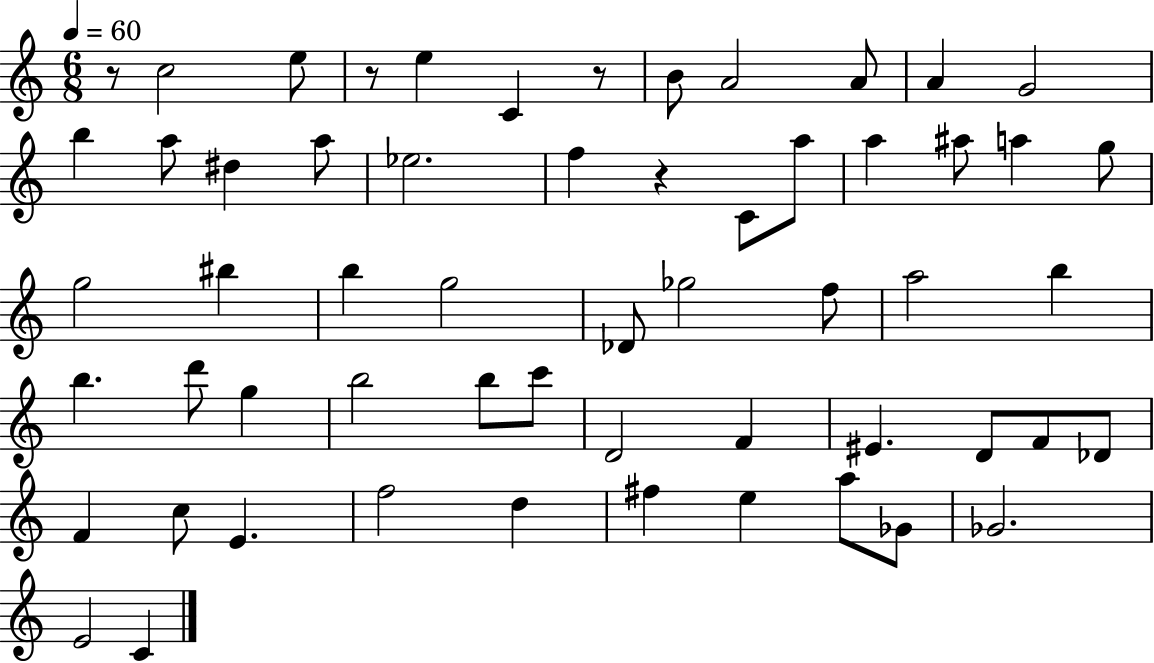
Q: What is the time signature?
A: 6/8